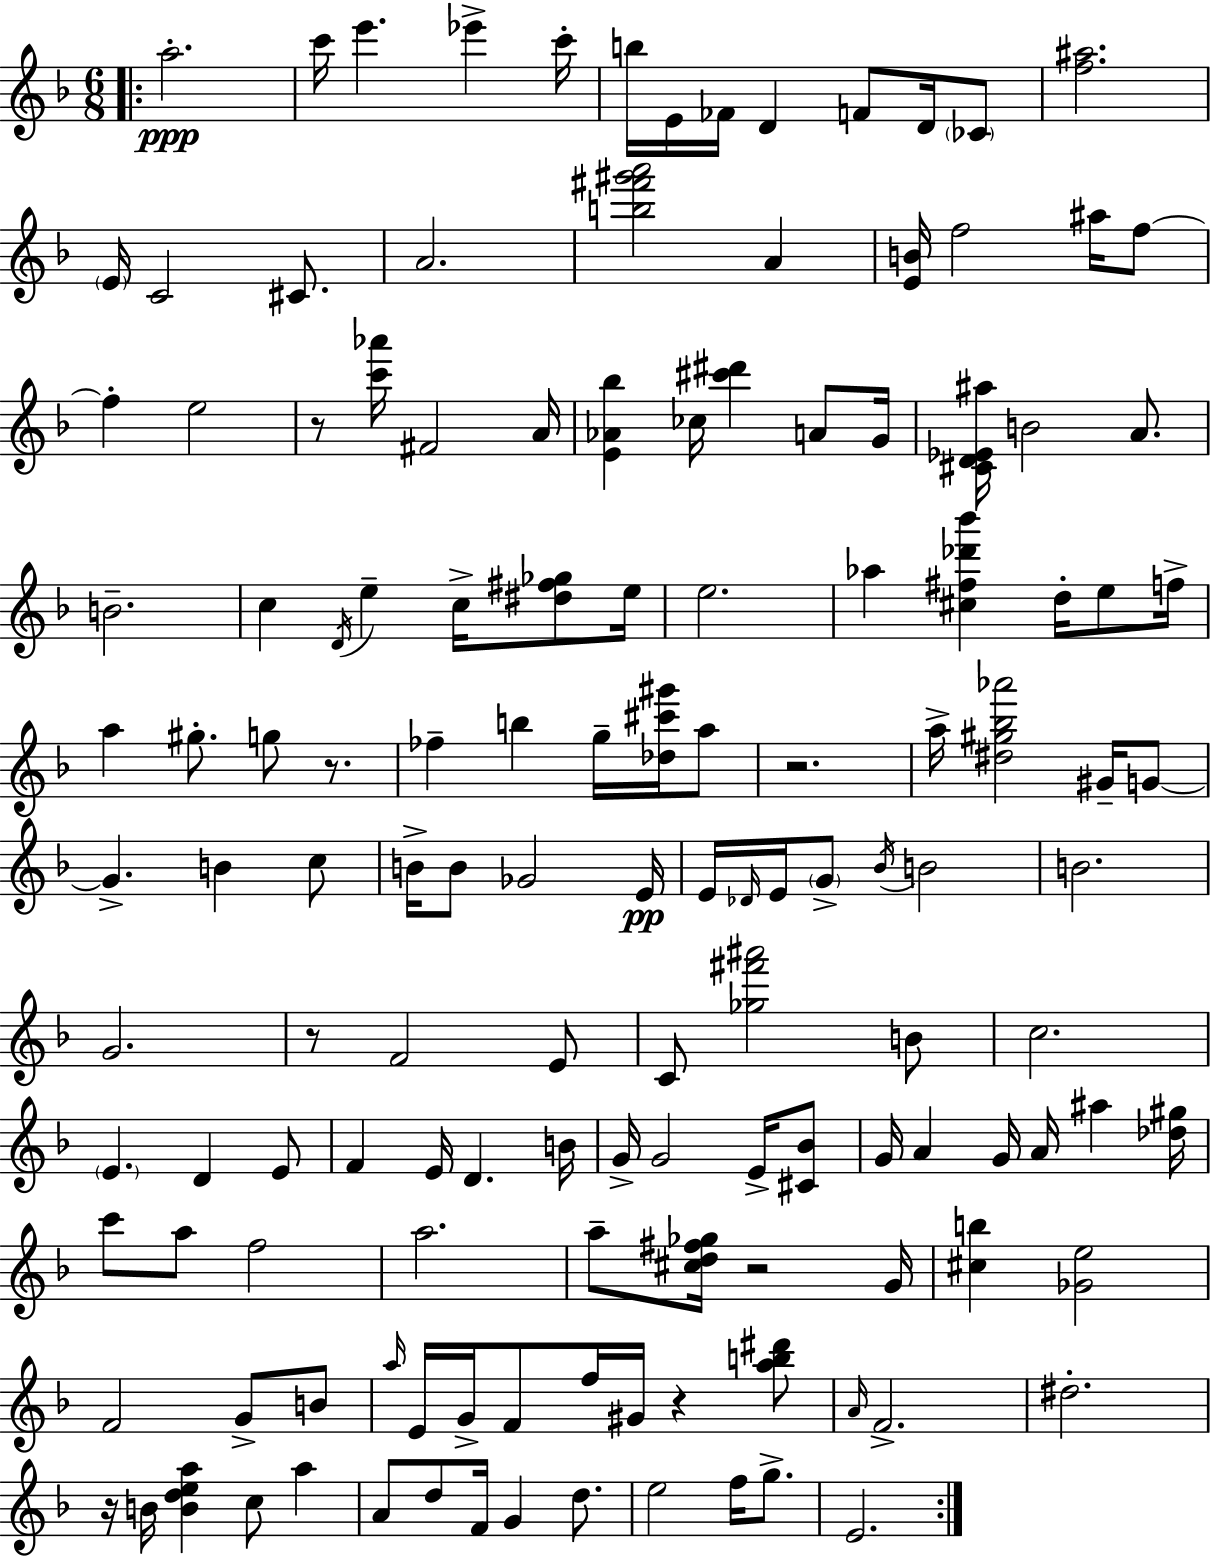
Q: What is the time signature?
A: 6/8